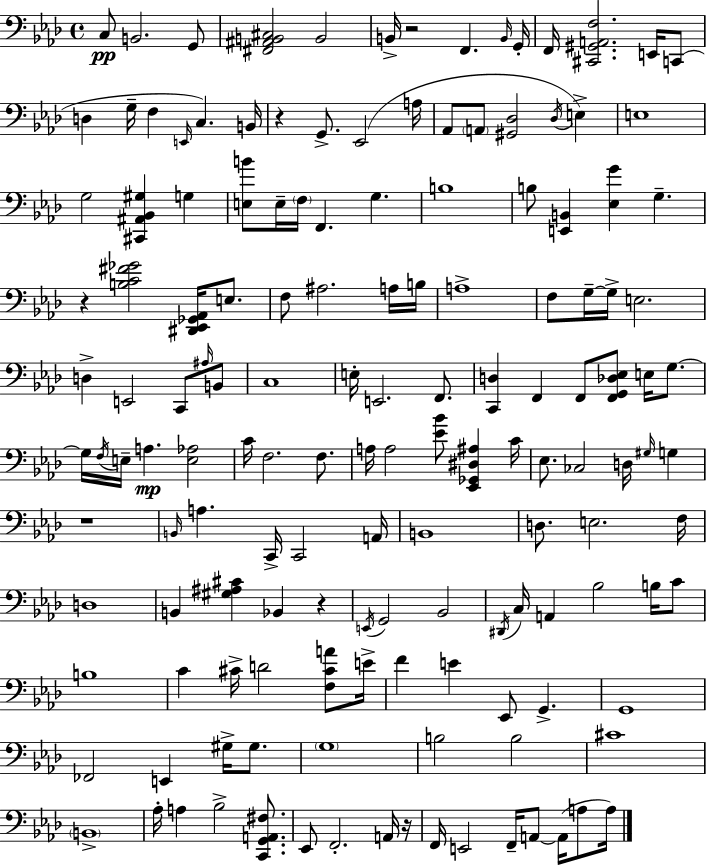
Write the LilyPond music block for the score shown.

{
  \clef bass
  \time 4/4
  \defaultTimeSignature
  \key f \minor
  c8\pp b,2. g,8 | <fis, ais, b, cis>2 b,2 | b,16-> r2 f,4. \grace { b,16 } g,16-. | f,16 <cis, gis, a, f>2. e,16 c,8( | \break d4 g16-- f4 \grace { e,16 }) c4. b,16 | r4 g,8.-> ees,2( a16 | aes,8 \parenthesize a,8 <gis, des>2 \acciaccatura { des16 }) e4-> | e1 | \break g2 <cis, ais, bes, gis>4 g4 | <e b'>8 e16-- \parenthesize f16 f,4. g4. | b1 | b8 <e, b,>4 <ees g'>4 g4.-- | \break r4 <b c' fis' ges'>2 <dis, ees, ges, aes,>16 e8. | f8 ais2. a16 b16 | a1-> | f8 g16--~ g16-> e2. | \break d4-> e,2 c,8 \grace { ais16 } b,8 | c1 | e16-. e,2. f,8. | <c, d>4 f,4 f,8 <f, g, des ees>8 e16 g8.~ | \break g16 \acciaccatura { f16 } e16-- a4.\mp <e aes>2 | c'16 f2. f8. | a16 a2 <ees' bes'>8 <ees, ges, dis ais>4 c'16 | ees8. ces2 d16 \grace { gis16 } g4 | \break r1 | \grace { b,16 } a4. c,16-> c,2 a,16 | b,1 | d8. e2. f16 | \break d1 | b,4 <gis ais cis'>4 bes,4 r4 | \acciaccatura { e,16 } g,2 bes,2 | \acciaccatura { dis,16 } c16 a,4 bes2 b16 c'8 | \break b1 | c'4 cis'16-> d'2 <f cis' a'>8 e'16-> | f'4 e'4 ees,8 g,4.-> | g,1 | \break fes,2 e,4 gis16-> gis8. | \parenthesize g1 | b2 b2 | cis'1 | \break \parenthesize b,1-> | aes16-. a4 bes2-> <c, g, a, fis>8. | ees,8 f,2.-. a,16 r16 | f,16 e,2 f,16-- a,8~ a,16( a8 a16) | \break \bar "|."
}